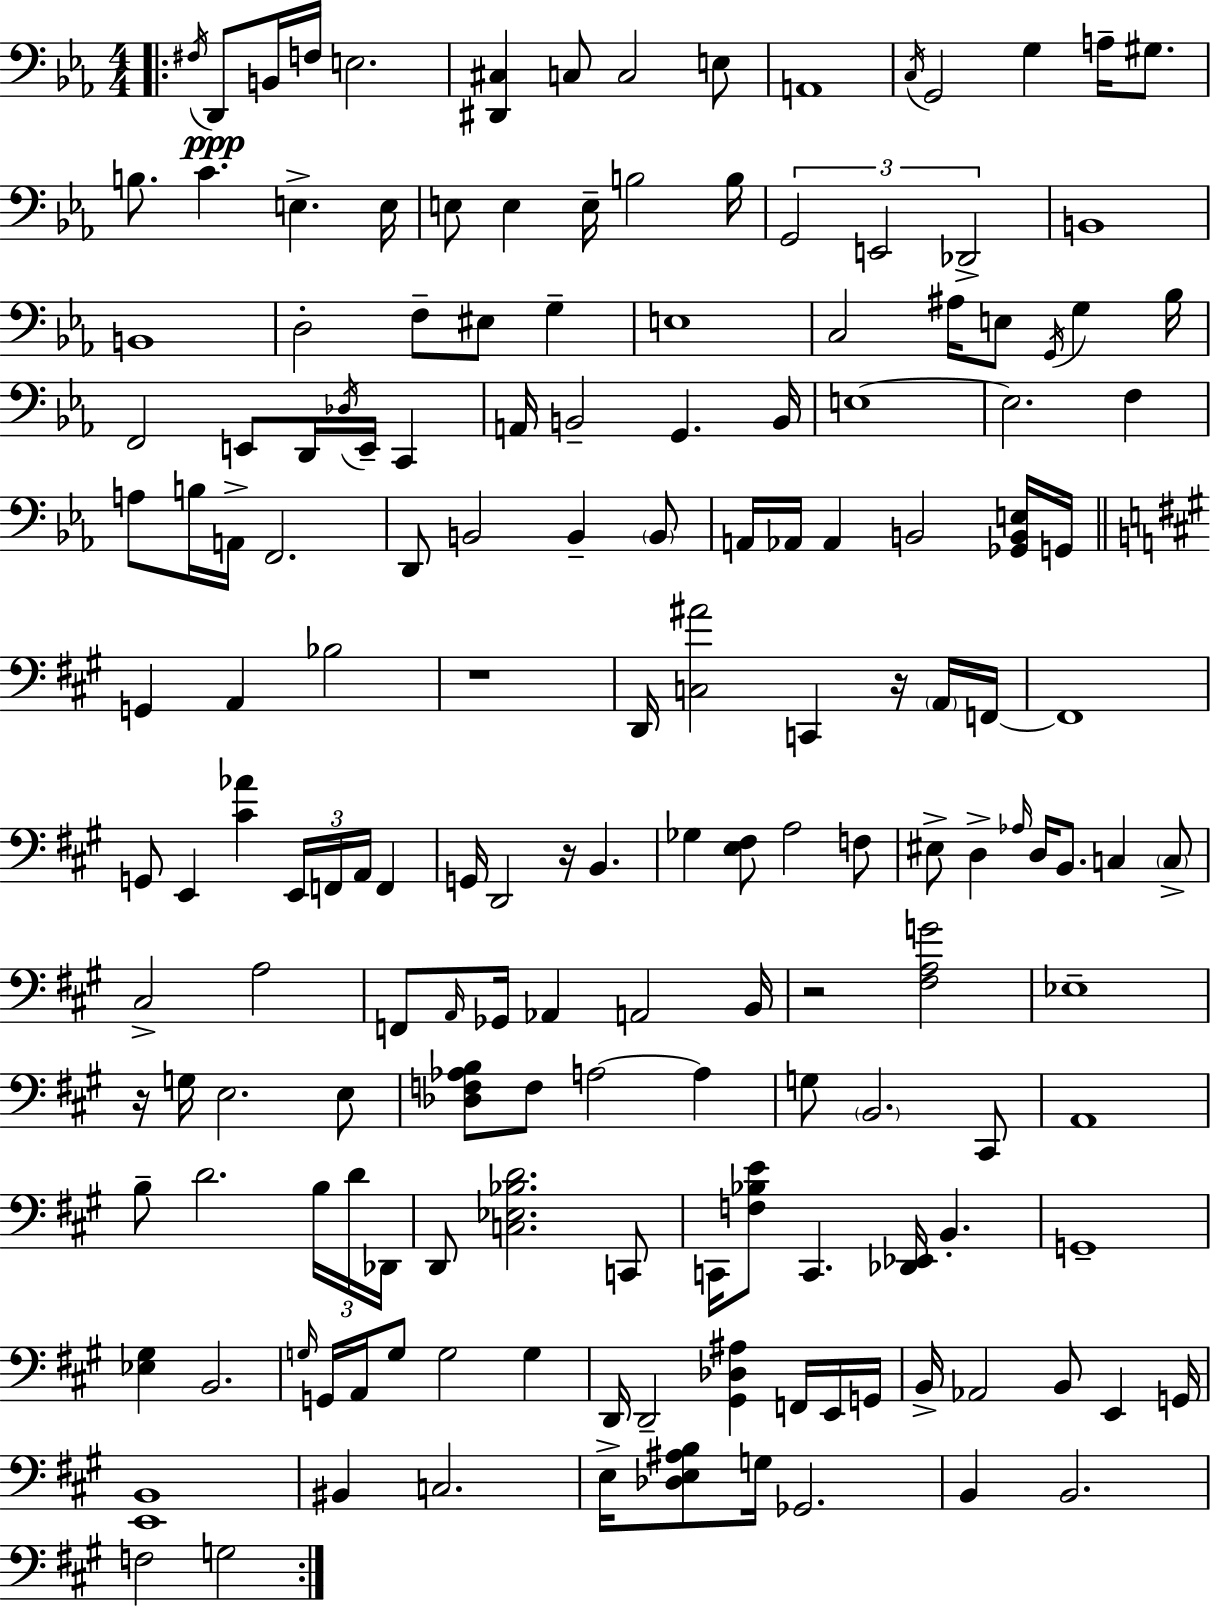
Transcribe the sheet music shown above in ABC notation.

X:1
T:
M:4/4
L:1/8
K:Cm clef=bass
|: {/^F,/2} !ppp!D,, =B,,/2 =F,/2 =E,6 | [^D,,^C,]2 =C, =C,4 =E, | =A,,8 | {/C,/2} G,,4 G,2 !tenuto!=A,/2 ^G,3/2 |
=B,3/2 C3 !accent!=E,3 =E,/2 | =E, =E,2 !tenuto!=E,/2 =B,4 =B,/2 | (3G,,4 =E,,4 !accent!_D,,4 | =B,,8 |
=B,,8 | .D,4 !tenuto!F, ^E, !tenuto!G,2 | =E,8 | C,4 ^A,/2 =E, {/G,,/2} G,2 B,/2 |
F,,4 =E,, D,,/2 {/_D,/2} !tenuto!=E,,/2 C,,2 | =A,,/2 !tenuto!=B,,4 G,,3 =B,,/2 | =E,8- | =E,6 F,2 |
=A, =B,/2 !accent!=A,,/2 F,,6 | D,, =B,,4 !tenuto!=B,,2 =B,, | =A,,/2 _A,,/2 _A,,2 =B,,4 [_G,,=B,,=E,]/2 =G,,/2 ||
K:A clef=bass
=G,,2 A,,2 _B,4 | z8 | D,,/2 [=C,^A]4 =C,,2 z/2 =A,,/2 =F,,/2- | =F,,8 |
=G,, E,,2 [C_A]2 (3E,,/2 =F,,/2 =A,,/2 =F,,2 | =G,,/2 D,,4 z/2 B,,3 | _G,2 [E,F,] A,4 =F, | !accent!^E, !accent!D,2 {_A,/2} D,/2 B,,3/2 =C,2 !accent!=C, |
!accent!C,4 A,4 | =F,, {A,,/2} _G,,/2 _A,,2 =A,,4 B,,/2 | z4 [F,A,=G]4 | !tenuto!_E,8 |
z/2 =G,/2 E,6 E, | [_D,=F,_A,B,] =F, =A,4- =A,2 | =G, B,,6 C,, | A,,8 |
!tenuto!B, D6 (3B,/2 D/2 _D,,/2 | D,, [=C,_E,_B,D]6 =C,, | =C,,/2 [=F,_B,E] =C,,3 [_D,,_E,,]/2 .=B,,3 | !tenuto!=G,,8 |
[_E,G,]2 B,,6 | {=G,/2} =G,,/2 A,,/2 =G, =G,4 =G,2 | D,,/2 !tenuto!D,,4 [G,,_D,^A,]2 =F,,/2 E,,/2 =G,,/2 | !accent!B,,/2 _A,,4 B,, E,,2 =G,,/2 |
[E,,B,,]8 | ^B,,2 =C,6 | !accent!E,/2 [_D,E,^A,B,] =G,/2 _G,,6 | B,,2 B,,6 |
=F,4 =G,4 :|